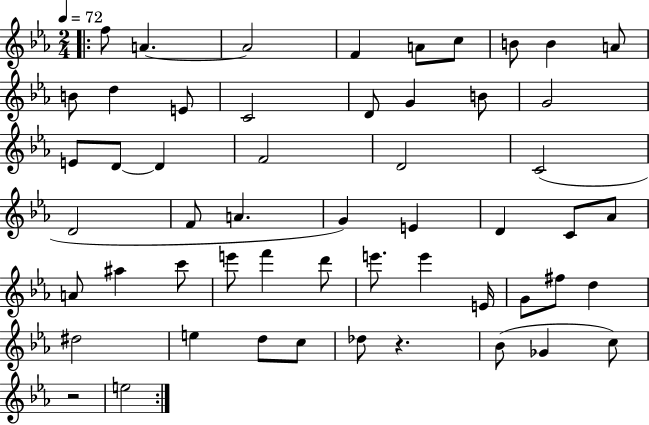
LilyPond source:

{
  \clef treble
  \numericTimeSignature
  \time 2/4
  \key ees \major
  \tempo 4 = 72
  \repeat volta 2 { \bar ".|:" f''8 a'4.~ | a'2 | f'4 a'8 c''8 | b'8 b'4 a'8 | \break b'8 d''4 e'8 | c'2 | d'8 g'4 b'8 | g'2 | \break e'8 d'8~ d'4 | f'2 | d'2 | c'2( | \break d'2 | f'8 a'4. | g'4) e'4 | d'4 c'8 aes'8 | \break a'8 ais''4 c'''8 | e'''8 f'''4 d'''8 | e'''8. e'''4 e'16 | g'8 fis''8 d''4 | \break dis''2 | e''4 d''8 c''8 | des''8 r4. | bes'8( ges'4 c''8) | \break r2 | e''2 | }
}